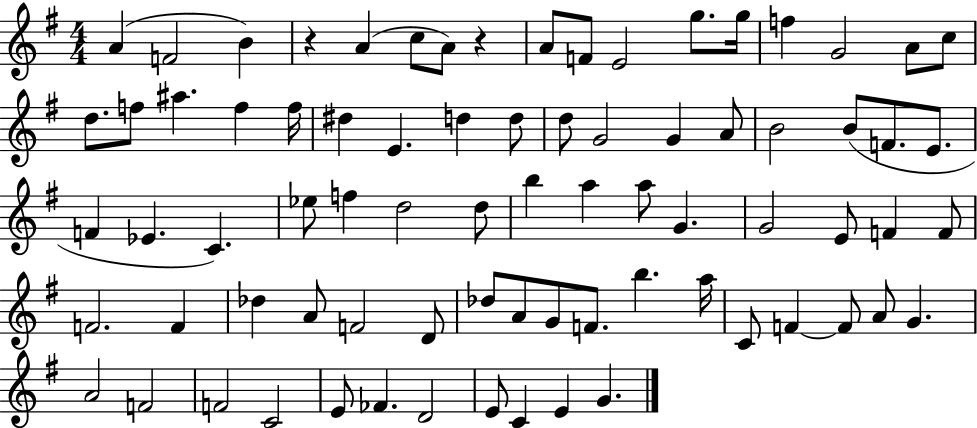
{
  \clef treble
  \numericTimeSignature
  \time 4/4
  \key g \major
  a'4( f'2 b'4) | r4 a'4( c''8 a'8) r4 | a'8 f'8 e'2 g''8. g''16 | f''4 g'2 a'8 c''8 | \break d''8. f''8 ais''4. f''4 f''16 | dis''4 e'4. d''4 d''8 | d''8 g'2 g'4 a'8 | b'2 b'8( f'8. e'8. | \break f'4 ees'4. c'4.) | ees''8 f''4 d''2 d''8 | b''4 a''4 a''8 g'4. | g'2 e'8 f'4 f'8 | \break f'2. f'4 | des''4 a'8 f'2 d'8 | des''8 a'8 g'8 f'8. b''4. a''16 | c'8 f'4~ f'8 a'8 g'4. | \break a'2 f'2 | f'2 c'2 | e'8 fes'4. d'2 | e'8 c'4 e'4 g'4. | \break \bar "|."
}